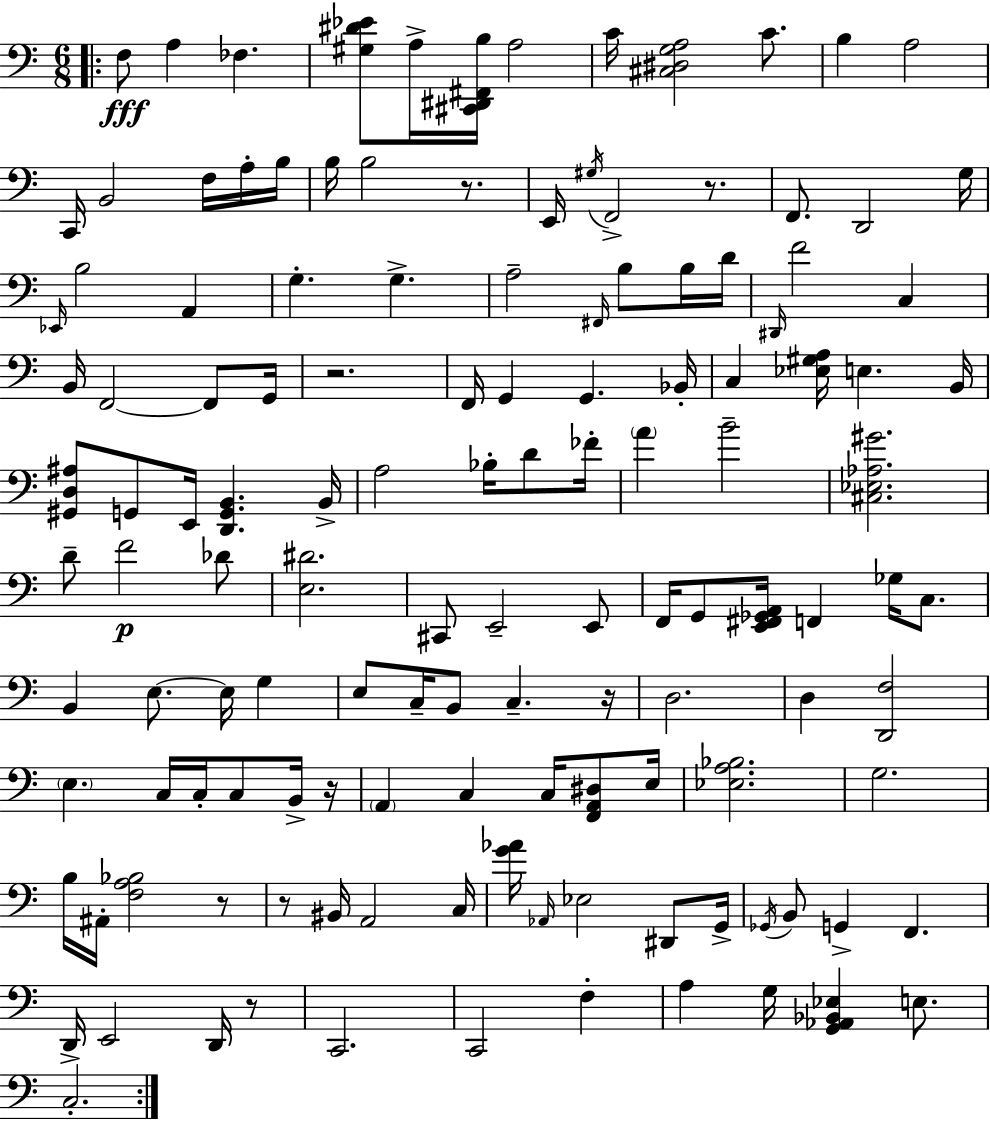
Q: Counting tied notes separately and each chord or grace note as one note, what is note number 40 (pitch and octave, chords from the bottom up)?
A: F2